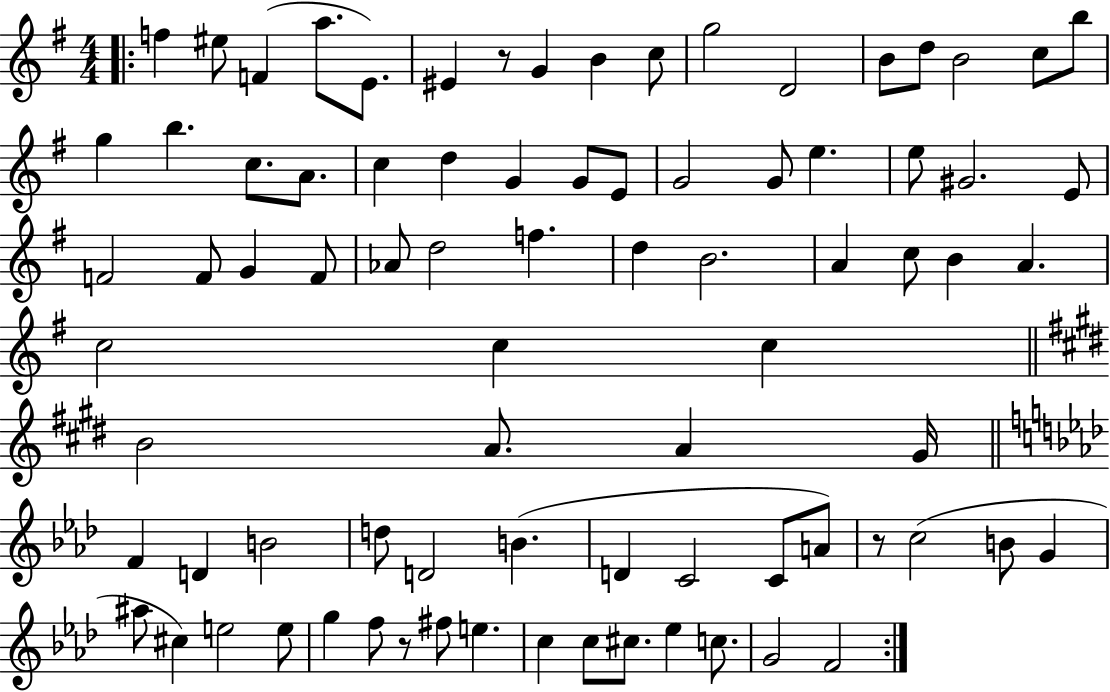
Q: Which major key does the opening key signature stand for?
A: G major